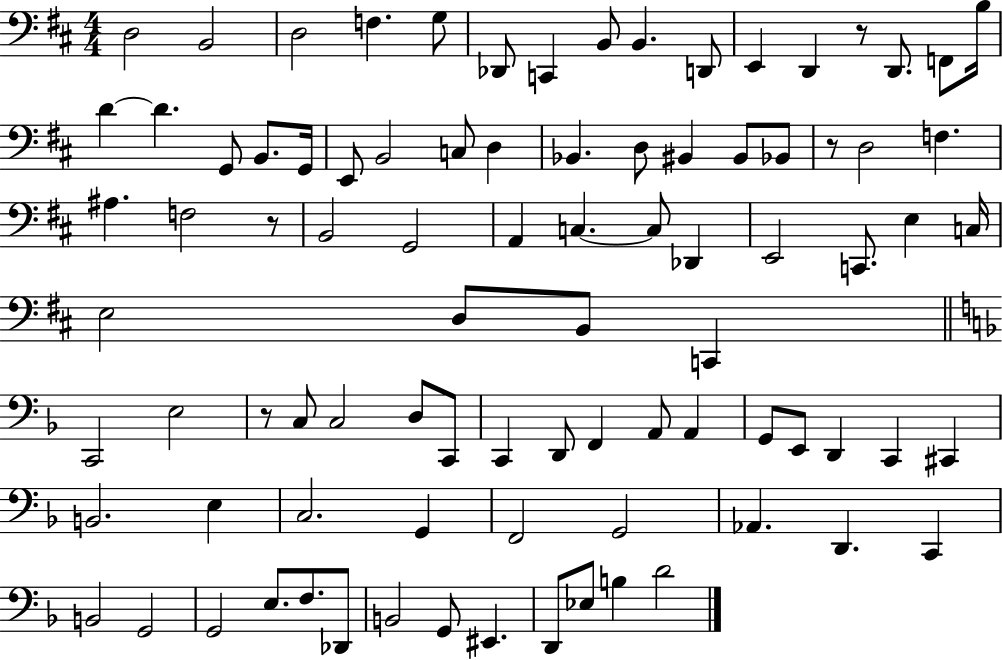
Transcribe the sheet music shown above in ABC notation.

X:1
T:
M:4/4
L:1/8
K:D clef=bass
D,4 B,,4 | D,4 =F,3 G, | _D,, =C,,2 B,, B,,3 =D,, | E,,2 D,,2 z D,,3/2 =F,, B,/2 |
D2- D3 G,, B,,3/2 G,,/2 | E,, B,,4 =C, D,2 | _B,,3 D, ^B,,2 ^B,, _B,, | z D,4 =F,3 |
^A,3 =F,4 z | B,,4 G,,4 | A,,2 =C,3- =C, _D,,2 | E,,4 =C,,3/2 E,2 =C,/2 |
E,4 D, B,, =C,,2 ||
K:Dm clef=bass
C,,4 E,4 | z C, C,4 D, C,, | C,,2 D,, F,,2 A,, A,,2 | G,, E,, D,,2 C,,2 ^C,,2 |
=B,,6 E,2 | C,6 G,,2 | F,,4 G,,4 | _A,,3 D,,3 C,,2 |
=B,,4 G,,4 | G,,4 E,3/2 F,3/2 _D,, | =B,,4 G,, ^E,,3 | D,, _E, =B,2 D4 |]